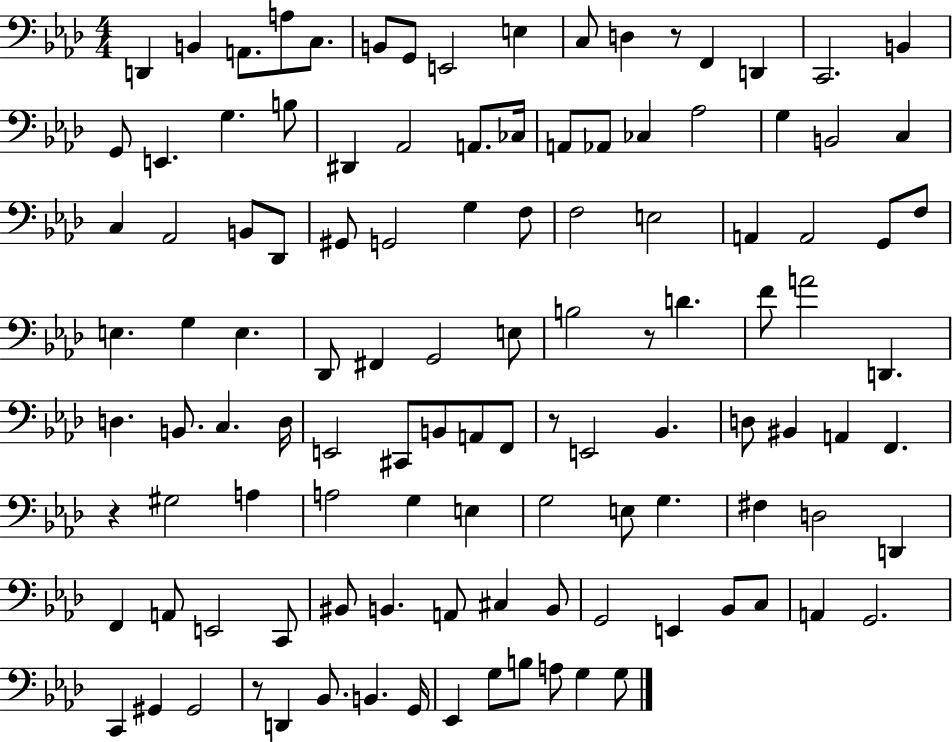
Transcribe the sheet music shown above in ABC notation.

X:1
T:
M:4/4
L:1/8
K:Ab clef=bass
=D,,2 =B,,2 =A,,3/2 =A, C,3/2 | =B,, G,, =E,,4 =E,2 | C, =D,2 z F,,2 =D,,2 | C,,6 =B,,2 |
G,, =E,,3 G,3 =B, | ^D,,2 A,,4 =A,,3/2 _C,/2 | =A,, _A,, _C,2 _A,4 | G,2 =B,,4 C,2 |
C,2 A,,4 =B,, D,, | ^G,, =G,,4 =G,2 F, | F,4 =E,4 | =A,,2 =A,,4 G,, F, |
=E,3 G,2 =E,3 | D,, ^F,,2 G,,4 =E, | =B,4 z =D3 | F =A4 =D,,3 |
=D,3 =B,,3/2 C,3 =D,/2 | =E,,4 ^C,, =B,, =A,, F,, | z =E,,4 B,,3 | =D, ^B,,2 =A,,2 F,,3 |
z2 ^G,4 =A,2 | =A,4 G,2 =E,2 | G,4 =E, G,3 | ^F,2 =D,4 =D,,2 |
F,,2 =A,, =E,,4 C,, | ^B,, =B,,3 =A,, ^C,2 =B,, | G,,4 =E,,2 B,, C, | =A,,2 G,,6 |
C,,2 ^G,,2 ^G,,4 | z =D,,2 B,,3/2 =B,,3 G,,/2 | E,,2 G, =B, =A, G,2 G, |]